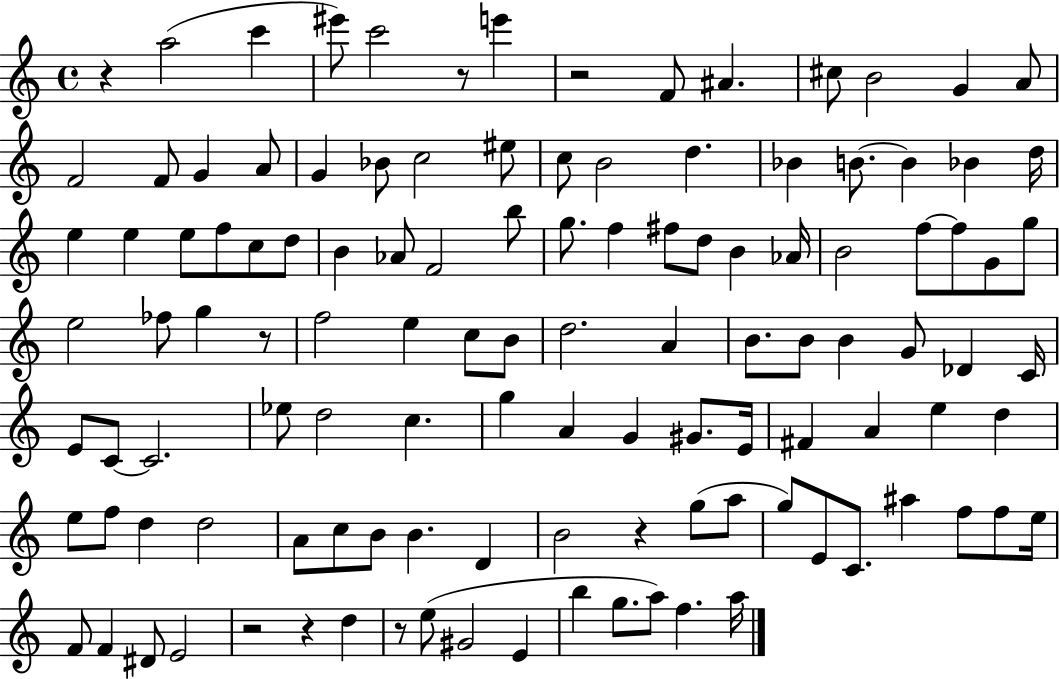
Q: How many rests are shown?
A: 8